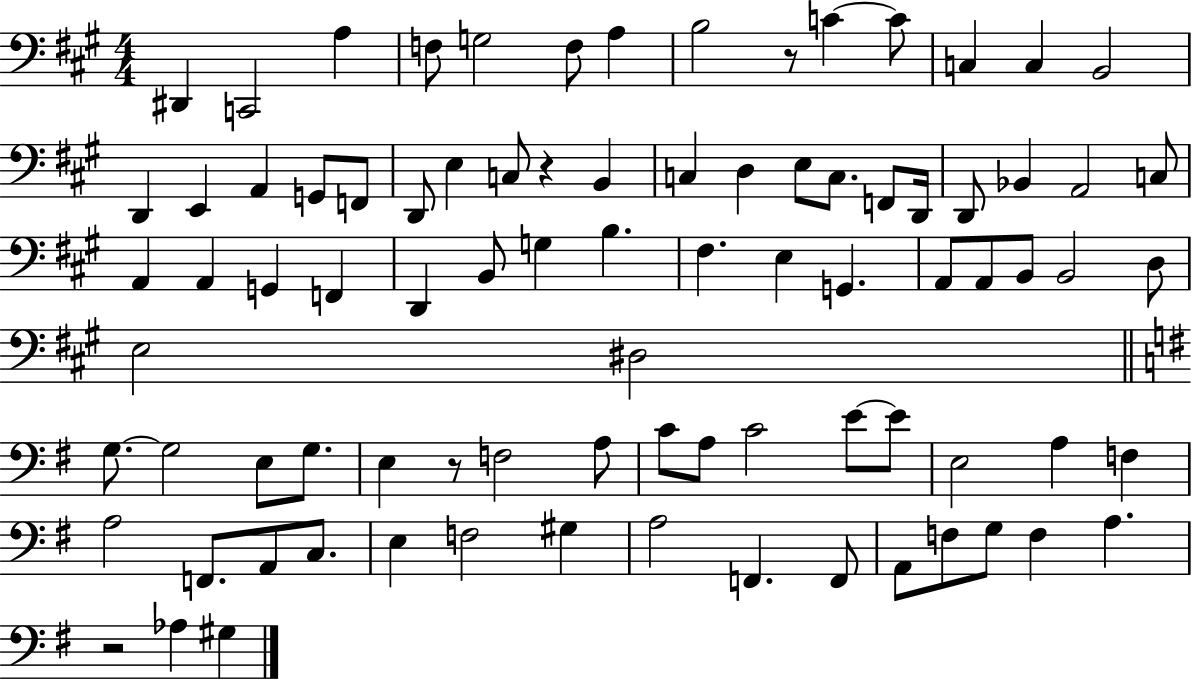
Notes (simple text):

D#2/q C2/h A3/q F3/e G3/h F3/e A3/q B3/h R/e C4/q C4/e C3/q C3/q B2/h D2/q E2/q A2/q G2/e F2/e D2/e E3/q C3/e R/q B2/q C3/q D3/q E3/e C3/e. F2/e D2/s D2/e Bb2/q A2/h C3/e A2/q A2/q G2/q F2/q D2/q B2/e G3/q B3/q. F#3/q. E3/q G2/q. A2/e A2/e B2/e B2/h D3/e E3/h D#3/h G3/e. G3/h E3/e G3/e. E3/q R/e F3/h A3/e C4/e A3/e C4/h E4/e E4/e E3/h A3/q F3/q A3/h F2/e. A2/e C3/e. E3/q F3/h G#3/q A3/h F2/q. F2/e A2/e F3/e G3/e F3/q A3/q. R/h Ab3/q G#3/q